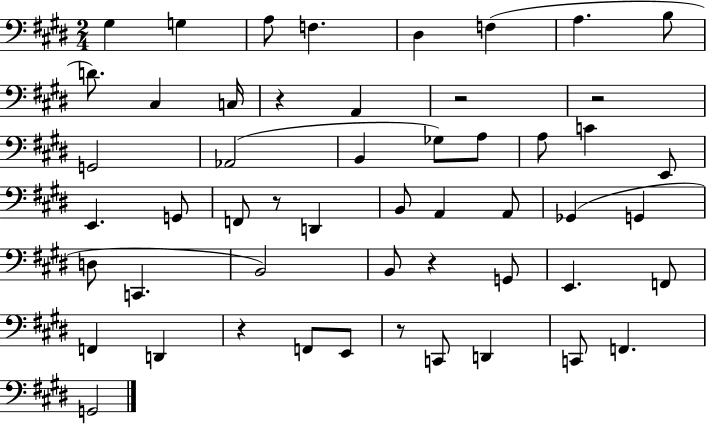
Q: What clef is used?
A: bass